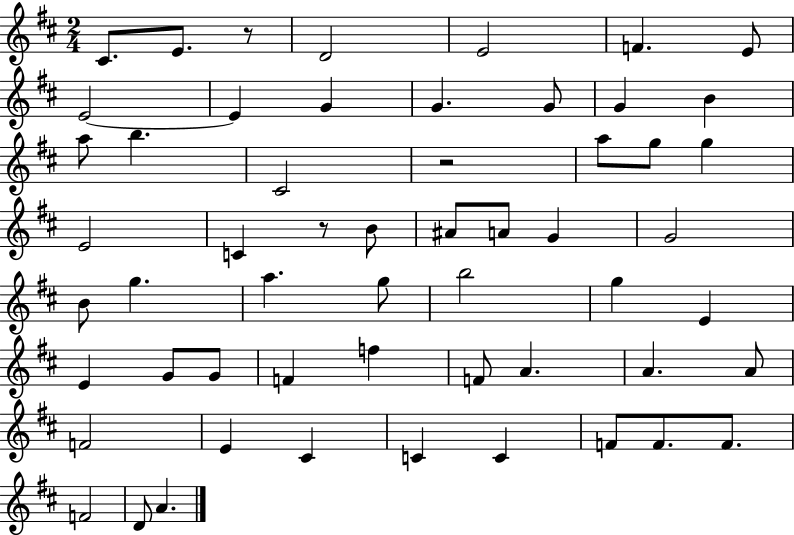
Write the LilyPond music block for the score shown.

{
  \clef treble
  \numericTimeSignature
  \time 2/4
  \key d \major
  cis'8. e'8. r8 | d'2 | e'2 | f'4. e'8 | \break e'2~ | e'4 g'4 | g'4. g'8 | g'4 b'4 | \break a''8 b''4. | cis'2 | r2 | a''8 g''8 g''4 | \break e'2 | c'4 r8 b'8 | ais'8 a'8 g'4 | g'2 | \break b'8 g''4. | a''4. g''8 | b''2 | g''4 e'4 | \break e'4 g'8 g'8 | f'4 f''4 | f'8 a'4. | a'4. a'8 | \break f'2 | e'4 cis'4 | c'4 c'4 | f'8 f'8. f'8. | \break f'2 | d'8 a'4. | \bar "|."
}